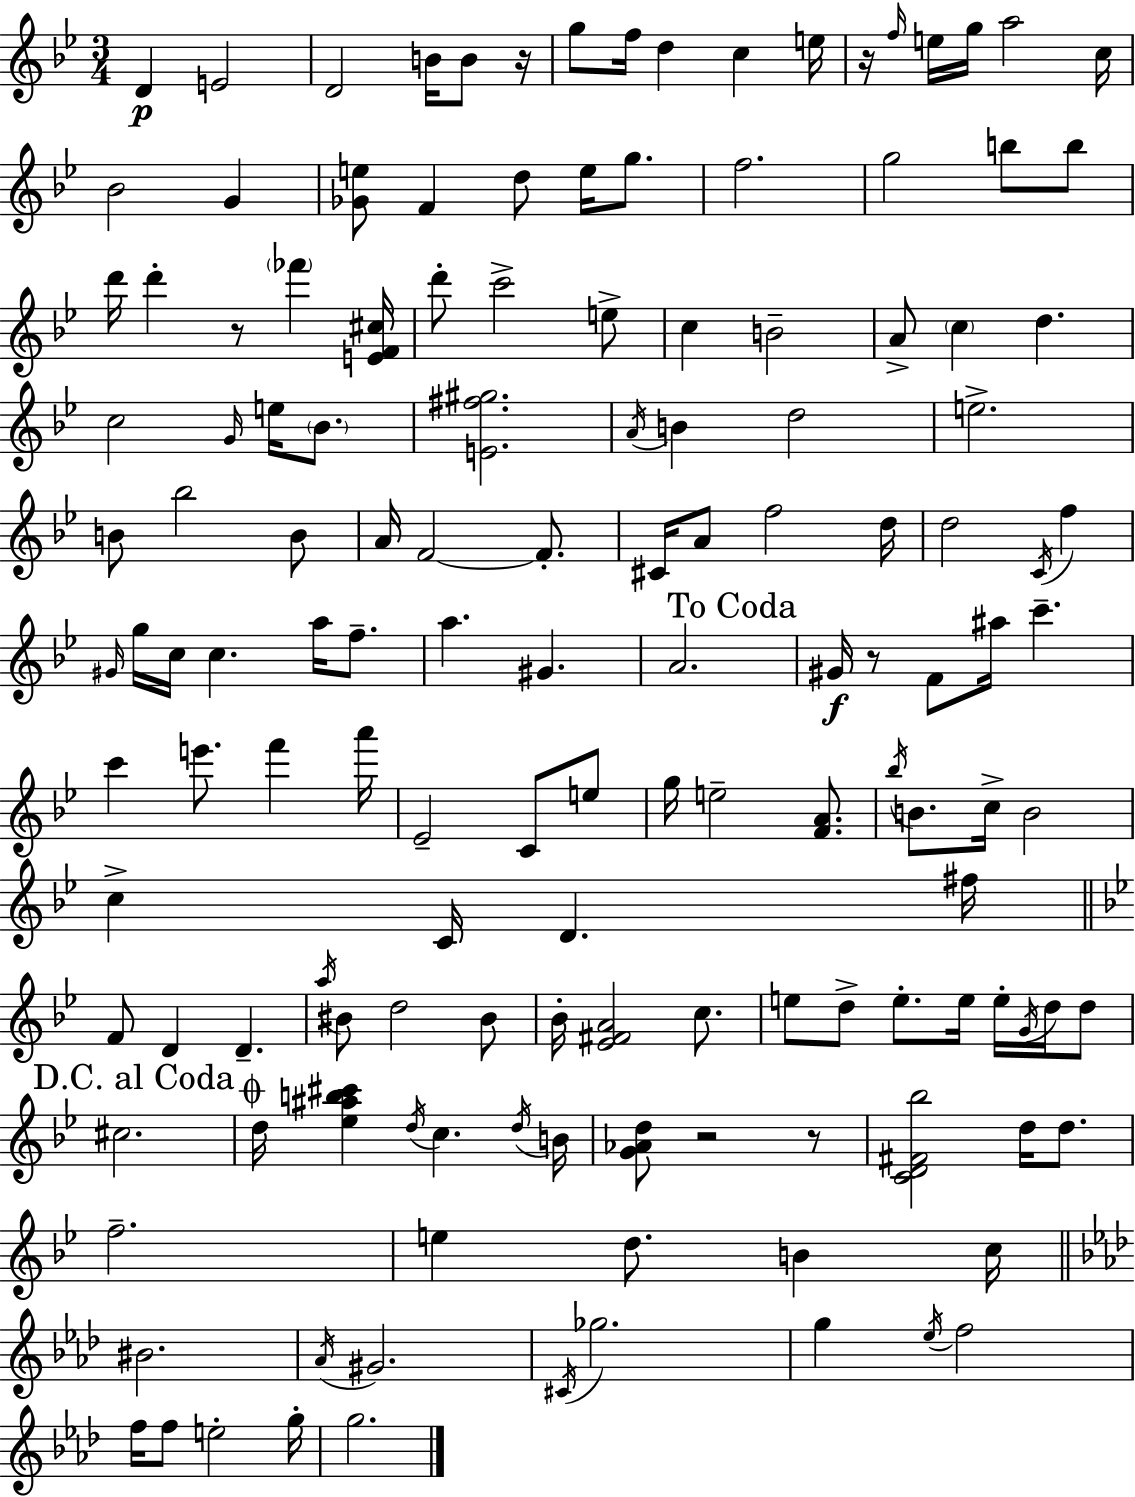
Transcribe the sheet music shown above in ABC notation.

X:1
T:
M:3/4
L:1/8
K:Gm
!p!D2 =E4 | D4 =B/2 =B z/2 | g f/2 d2 c2 =e/2 | z/2 {f/2} =e/2 g/2 a4 c/2 |
B4 G2 | [_G=e] F2 d =e/2 =g3/2 | f6 | g4 =b =b |
d'/2 .d'2 z _f'2 [=E=F^c]/2 | .d' !accent!c'4 !accent!=e | c2 !tenuto!=B4 | !accent!A c2 d3 |
c4 {G/2} =e/2 B3/2 | [=E^f^g]6 | {/A/2} =B2 d4 | !accent!=e6 |
=B _b4 =B | A/2 F4- .F3/2 | ^C/2 A f4 d/2 | d4 {/C/2} f2 |
{^G/2} =g/2 c/2 c3 a/2 !tenuto!f3/2 | a3 ^G3 | A6 "^To Coda"| !f!^G/2 z F ^a/2 !tenuto!c'3 |
c'2 =e'3/2 f'2 a'/2 | !tenuto!E4 C =e | g/2 !tenuto!=e4 [FA]3/2 | {/b/2} =B3/2 !accent!c/2 =B4 |
!accent!c2 C/2 D3 ^f/2 ||
K:Gm
F D2 !tenuto!D3 | {/a/2} ^B d4 ^B | .B/2 [E^FA]4 c3/2 | =e !accent!d .=e3/2 =e/2 .=e/2 {/G/2} d/2 d |
^c6 "^D.C. al Coda"| !coda!d/2 [e^a=b^c']2 {/d/2} =c3 {/d/2} =B/2 | [G_Ad] z4 z | [CD^Fb]4 d/2 d3/2 |
!tenuto!f6 | =e2 d3/2 =B2 c/2 ||
K:Fm
^B6 | {/A/2} ^G6 | {/^C/2} _g6 | g2 {/e/2} f4 |
f/2 f .=e4 .g/2 | g6 |]